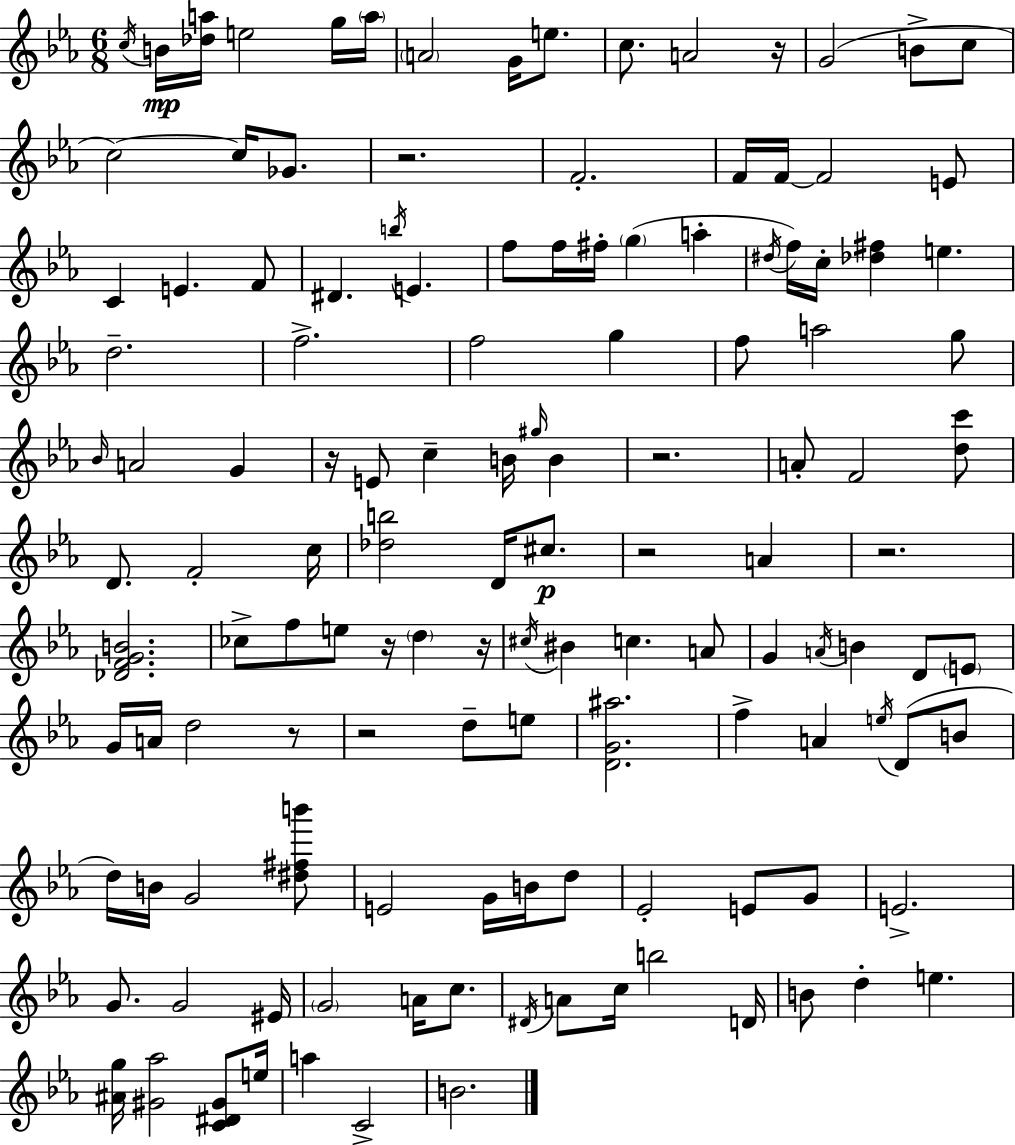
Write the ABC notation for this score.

X:1
T:
M:6/8
L:1/8
K:Eb
{/c/2} !mp!=B/2 [_d=a]/2 =e4 g/2 =a/2 | =A4 G/2 =e3/2 | c3/2 =A4 z/2 | (G4 !accent!=B c |
c4-) c/2 _G3/2 | z6 | .F6 | F/2 F/2- F4 =E |
C2 =E3 F | ^D3 {/=b/2} =E3 | f f/2 .^f/2 (g2 .=a2 | {/^d/2} f/2) .c/2 [_d^f]2 =e3 |
!tenuto!d6 | !accent!f6 | f4 g2 | f =a4 g |
{B/2} =A4 G2 | z/2 =E !tenuto!c2 =B/2 {^g/2} =B2 | z6 | .=A F4 [dc'] |
D3/2 .F4 c/2 | [_d=b]4 =D/2 !p!^c3/2 | z4 =A2 | z6 |
[_DFG=B]6 | !accent!_c f =e z/2 d2 z/2 | {/^c/2} ^B2 =c3 =A | G2 {/=A/2} =B2 D =E |
G/2 =A/2 d4 z | z4 !tenuto!d =e | [DG^a]6 | !accent!f2 =A2 {/=e/2} (D =B |
d/2) =B/2 G4 [^d^f=b'] | =E4 G/2 =B/2 d | .E4 =E G | !accent!=E6 |
G3/2 G4 ^E/2 | G4 =A/2 c3/2 | {/^D/2} =A c/2 =b4 =D/2 | =B .d2 =e3 |
[^Ag]/2 [^G_a]4 [C^D^G] =e/2 | =a2 !accent!C4 | =B6 |]